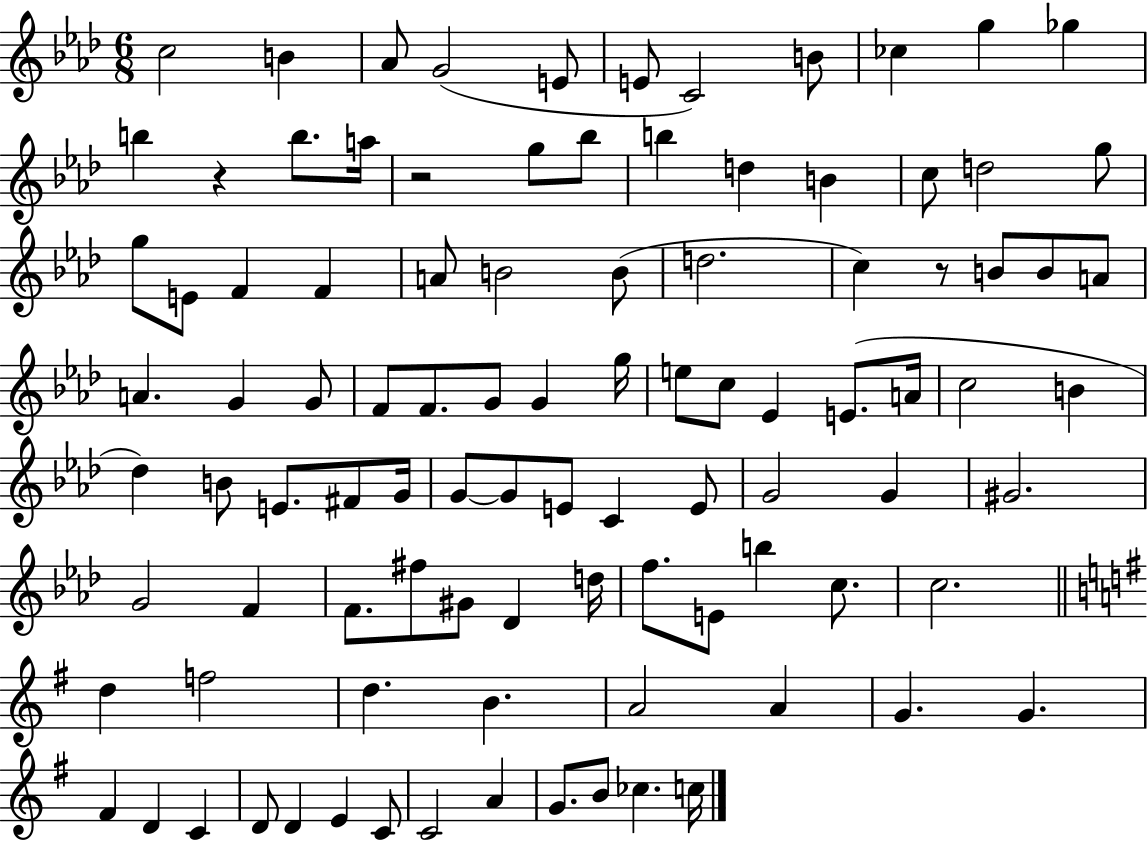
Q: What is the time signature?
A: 6/8